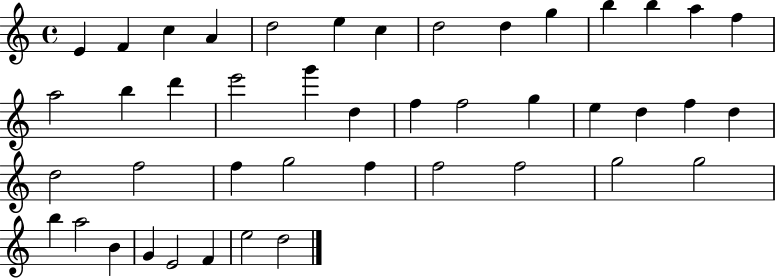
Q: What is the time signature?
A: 4/4